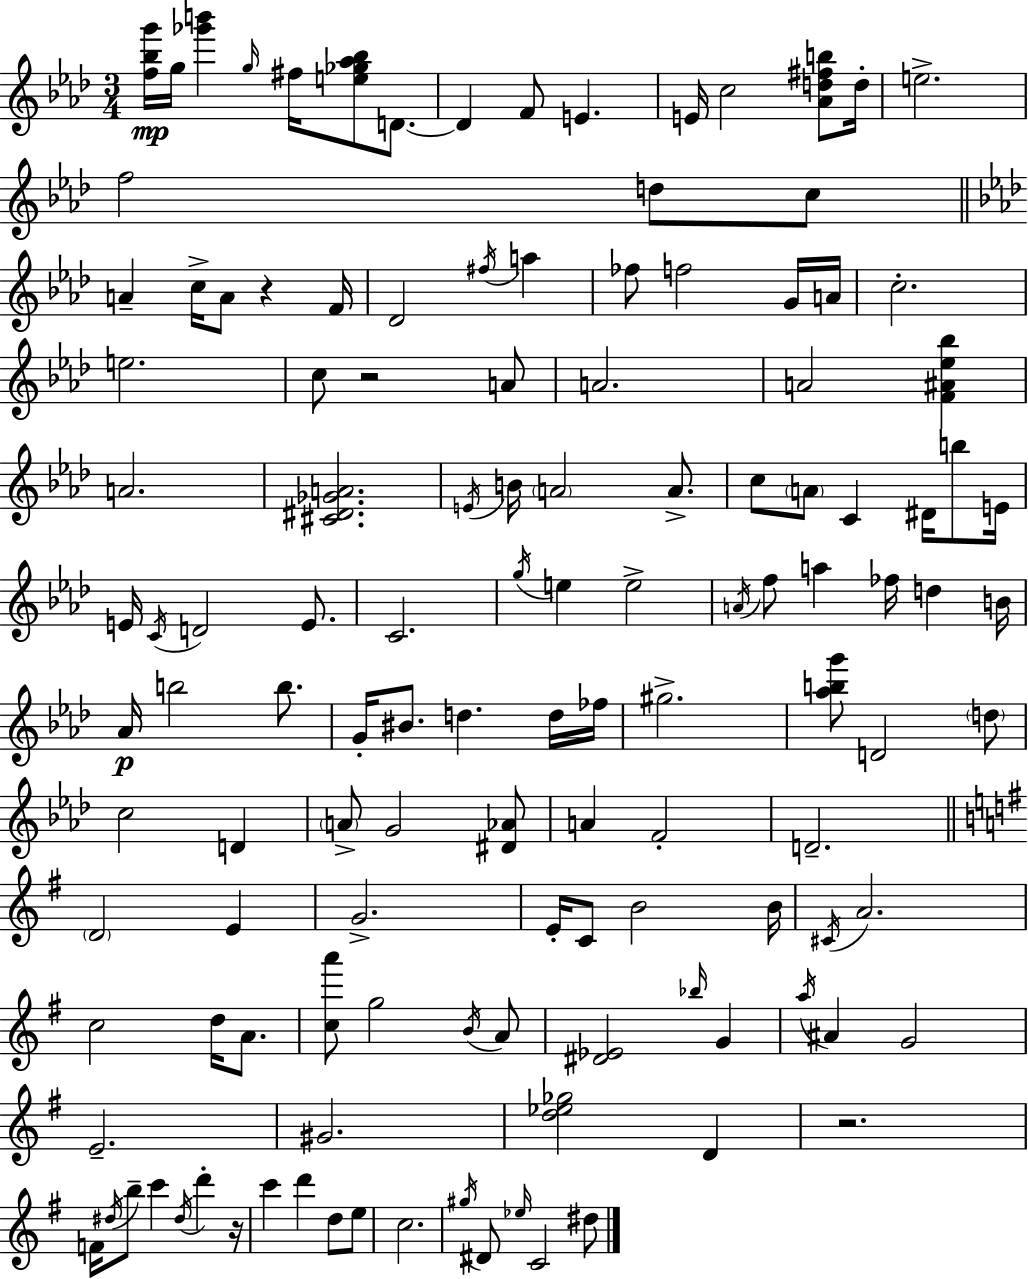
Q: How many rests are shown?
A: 4